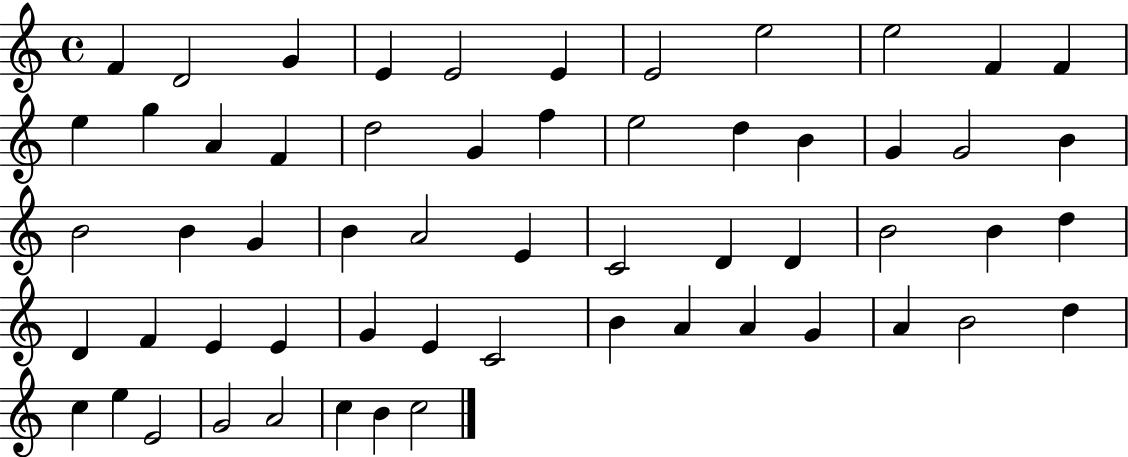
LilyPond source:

{
  \clef treble
  \time 4/4
  \defaultTimeSignature
  \key c \major
  f'4 d'2 g'4 | e'4 e'2 e'4 | e'2 e''2 | e''2 f'4 f'4 | \break e''4 g''4 a'4 f'4 | d''2 g'4 f''4 | e''2 d''4 b'4 | g'4 g'2 b'4 | \break b'2 b'4 g'4 | b'4 a'2 e'4 | c'2 d'4 d'4 | b'2 b'4 d''4 | \break d'4 f'4 e'4 e'4 | g'4 e'4 c'2 | b'4 a'4 a'4 g'4 | a'4 b'2 d''4 | \break c''4 e''4 e'2 | g'2 a'2 | c''4 b'4 c''2 | \bar "|."
}